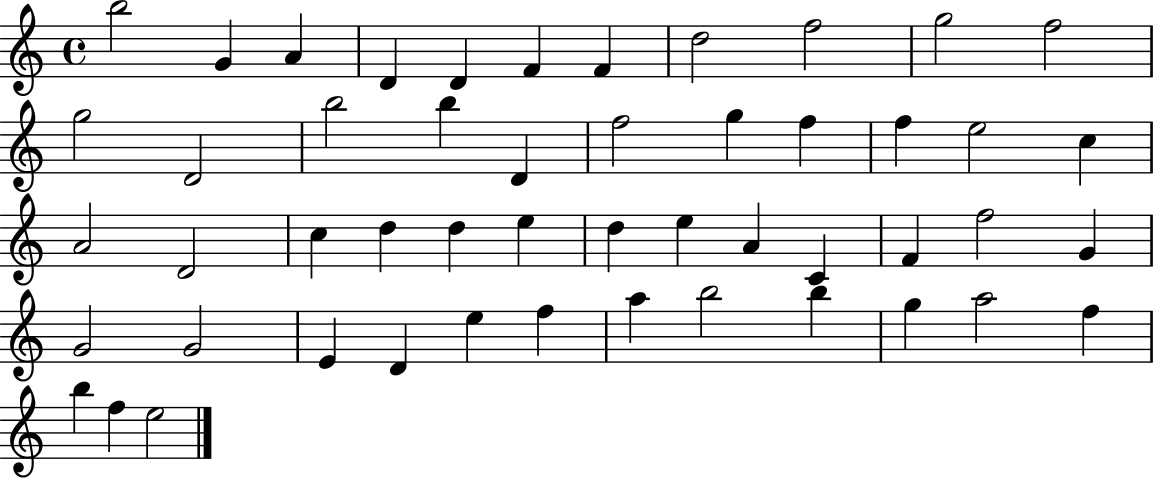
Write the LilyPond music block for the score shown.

{
  \clef treble
  \time 4/4
  \defaultTimeSignature
  \key c \major
  b''2 g'4 a'4 | d'4 d'4 f'4 f'4 | d''2 f''2 | g''2 f''2 | \break g''2 d'2 | b''2 b''4 d'4 | f''2 g''4 f''4 | f''4 e''2 c''4 | \break a'2 d'2 | c''4 d''4 d''4 e''4 | d''4 e''4 a'4 c'4 | f'4 f''2 g'4 | \break g'2 g'2 | e'4 d'4 e''4 f''4 | a''4 b''2 b''4 | g''4 a''2 f''4 | \break b''4 f''4 e''2 | \bar "|."
}